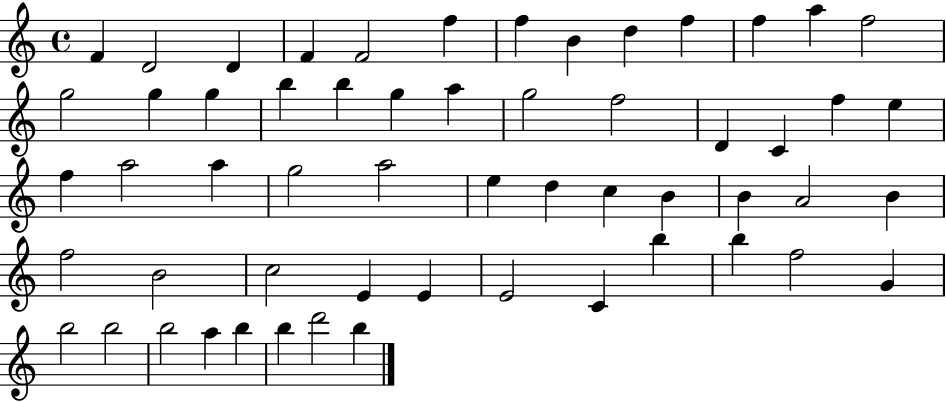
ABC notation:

X:1
T:
M:C
L:1/8
K:C
F2 D4 D2 | F2 F4 f2 | f2 B2 d2 f2 | f2 a2 f4 |
g4 g2 g2 | b2 b2 g2 a2 | g4 f4 | D2 C2 f2 e2 |
f2 a4 a2 | g4 a4 | e2 d2 c2 B2 | B2 A4 B2 |
f4 B4 | c4 E2 E2 | E4 C2 b2 | b2 f4 G2 |
b4 b4 | b4 a2 b2 | b2 d'4 b2 |]